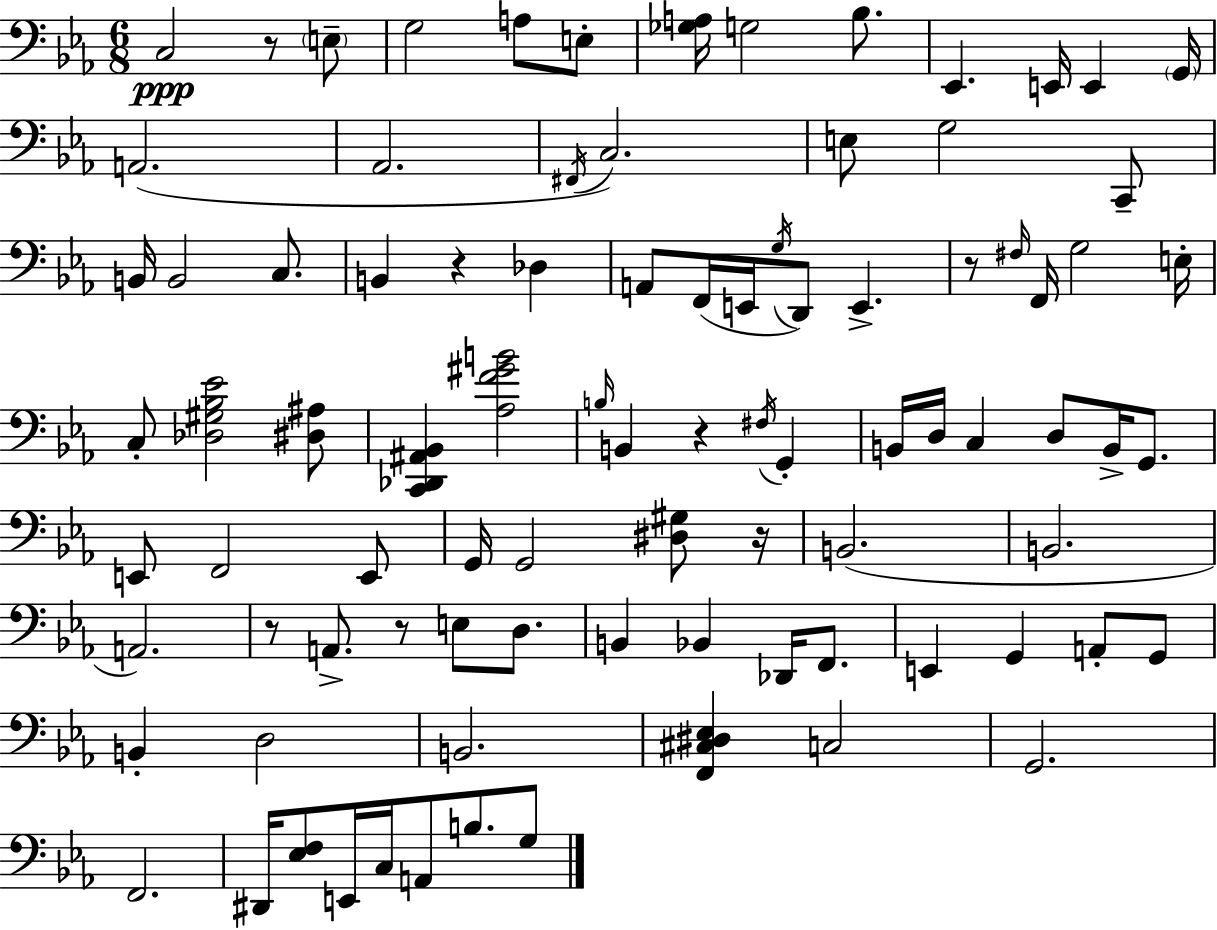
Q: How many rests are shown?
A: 7